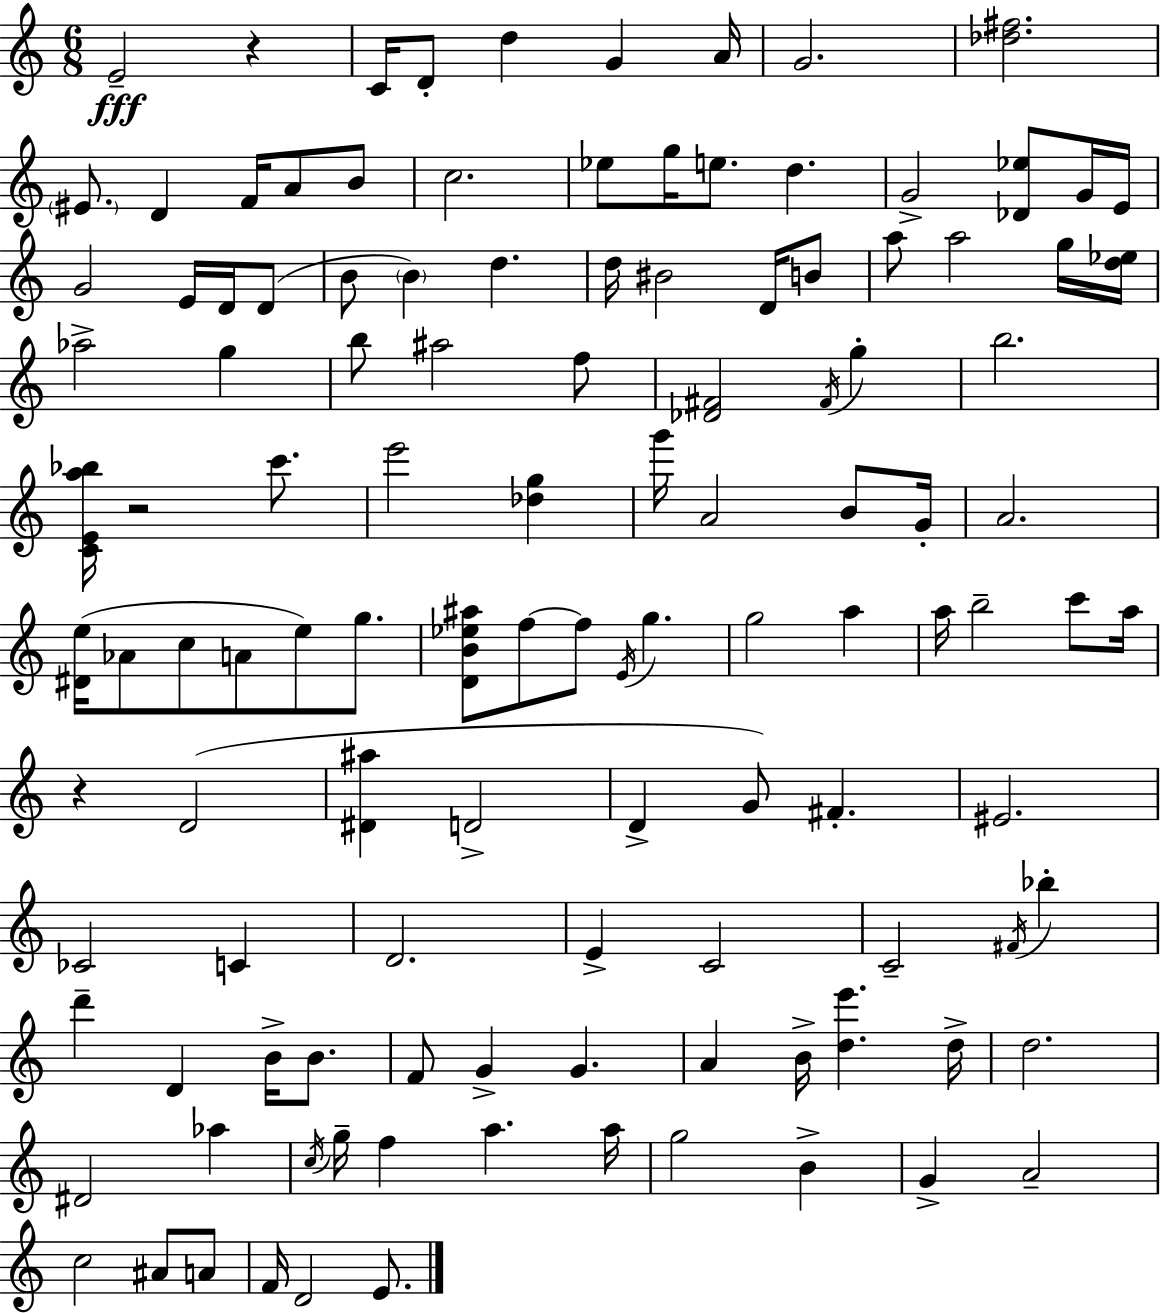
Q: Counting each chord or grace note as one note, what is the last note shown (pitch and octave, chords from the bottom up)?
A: E4